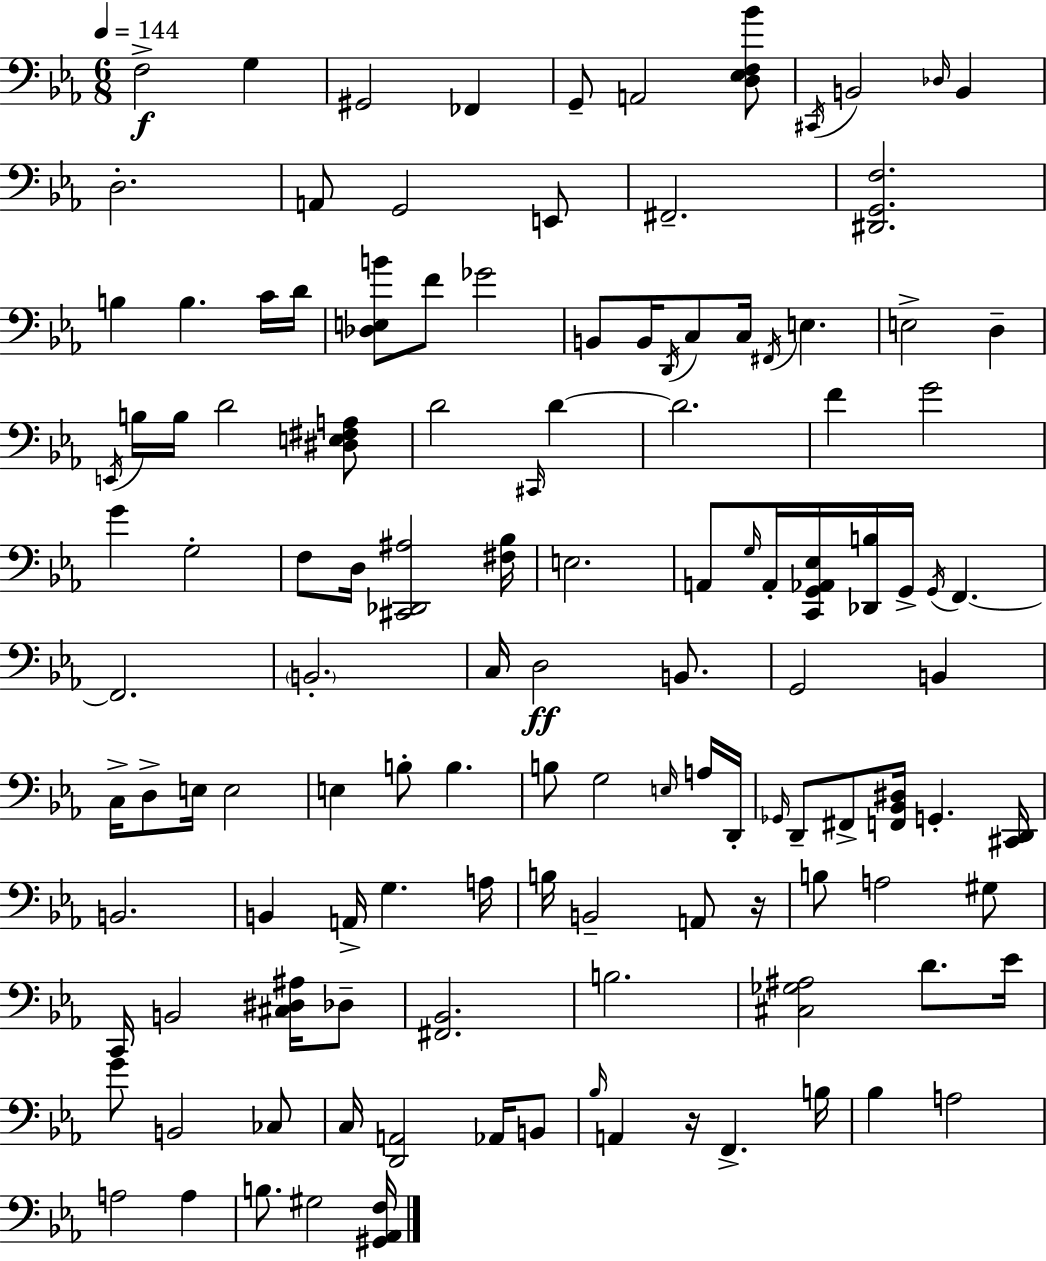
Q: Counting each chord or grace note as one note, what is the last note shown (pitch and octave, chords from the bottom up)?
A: [G#2,Ab2,F3]